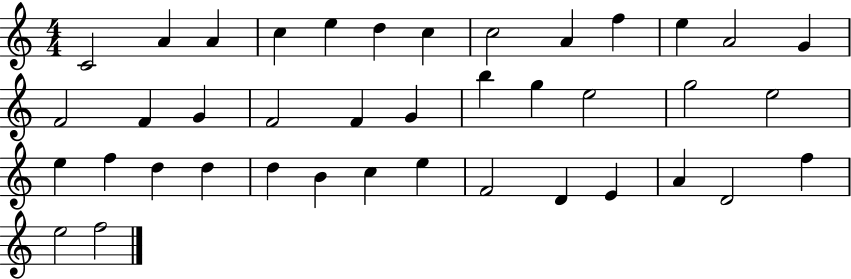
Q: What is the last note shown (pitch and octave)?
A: F5